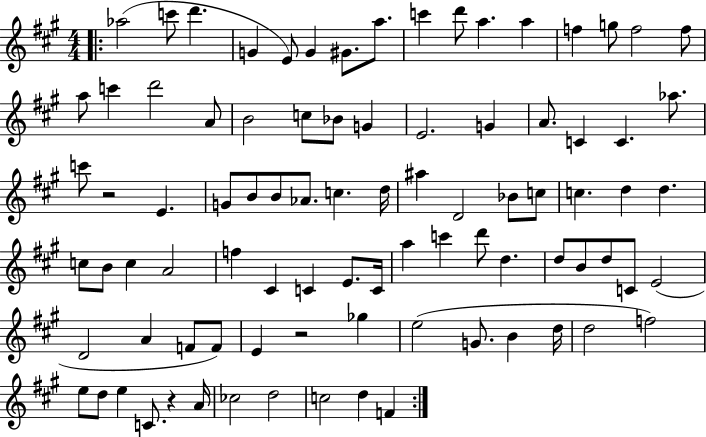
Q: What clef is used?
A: treble